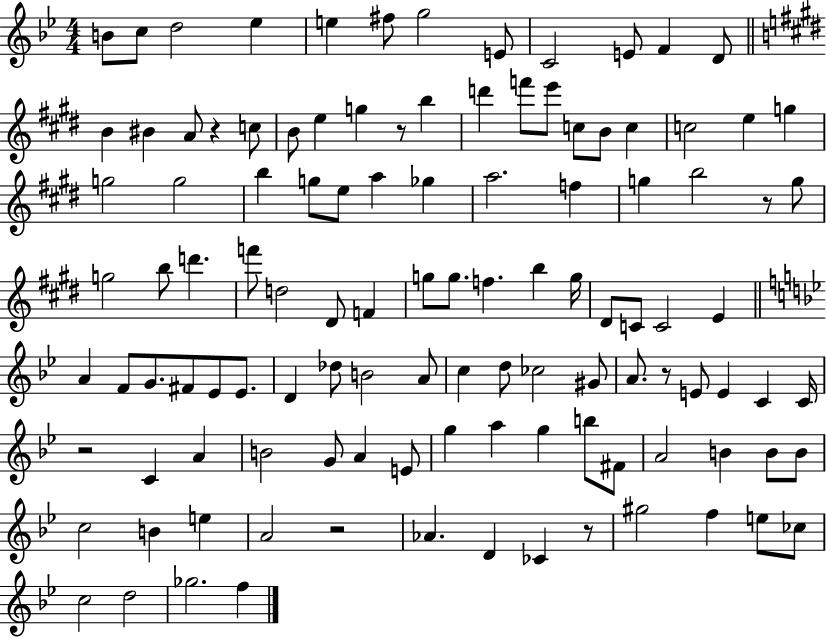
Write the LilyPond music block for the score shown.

{
  \clef treble
  \numericTimeSignature
  \time 4/4
  \key bes \major
  b'8 c''8 d''2 ees''4 | e''4 fis''8 g''2 e'8 | c'2 e'8 f'4 d'8 | \bar "||" \break \key e \major b'4 bis'4 a'8 r4 c''8 | b'8 e''4 g''4 r8 b''4 | d'''4 f'''8 e'''8 c''8 b'8 c''4 | c''2 e''4 g''4 | \break g''2 g''2 | b''4 g''8 e''8 a''4 ges''4 | a''2. f''4 | g''4 b''2 r8 g''8 | \break g''2 b''8 d'''4. | f'''8 d''2 dis'8 f'4 | g''8 g''8. f''4. b''4 g''16 | dis'8 c'8 c'2 e'4 | \break \bar "||" \break \key g \minor a'4 f'8 g'8. fis'8 ees'8 ees'8. | d'4 des''8 b'2 a'8 | c''4 d''8 ces''2 gis'8 | a'8. r8 e'8 e'4 c'4 c'16 | \break r2 c'4 a'4 | b'2 g'8 a'4 e'8 | g''4 a''4 g''4 b''8 fis'8 | a'2 b'4 b'8 b'8 | \break c''2 b'4 e''4 | a'2 r2 | aes'4. d'4 ces'4 r8 | gis''2 f''4 e''8 ces''8 | \break c''2 d''2 | ges''2. f''4 | \bar "|."
}